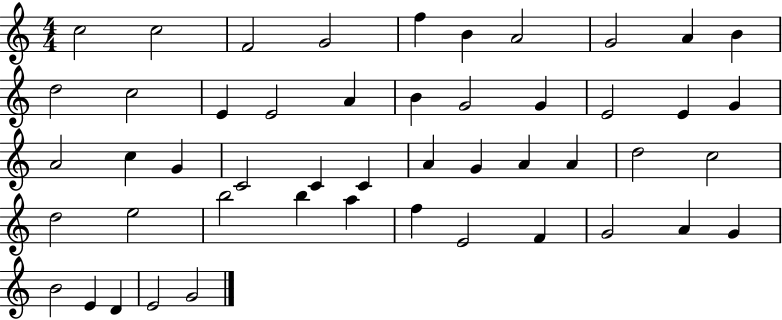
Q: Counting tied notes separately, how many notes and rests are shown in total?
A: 49